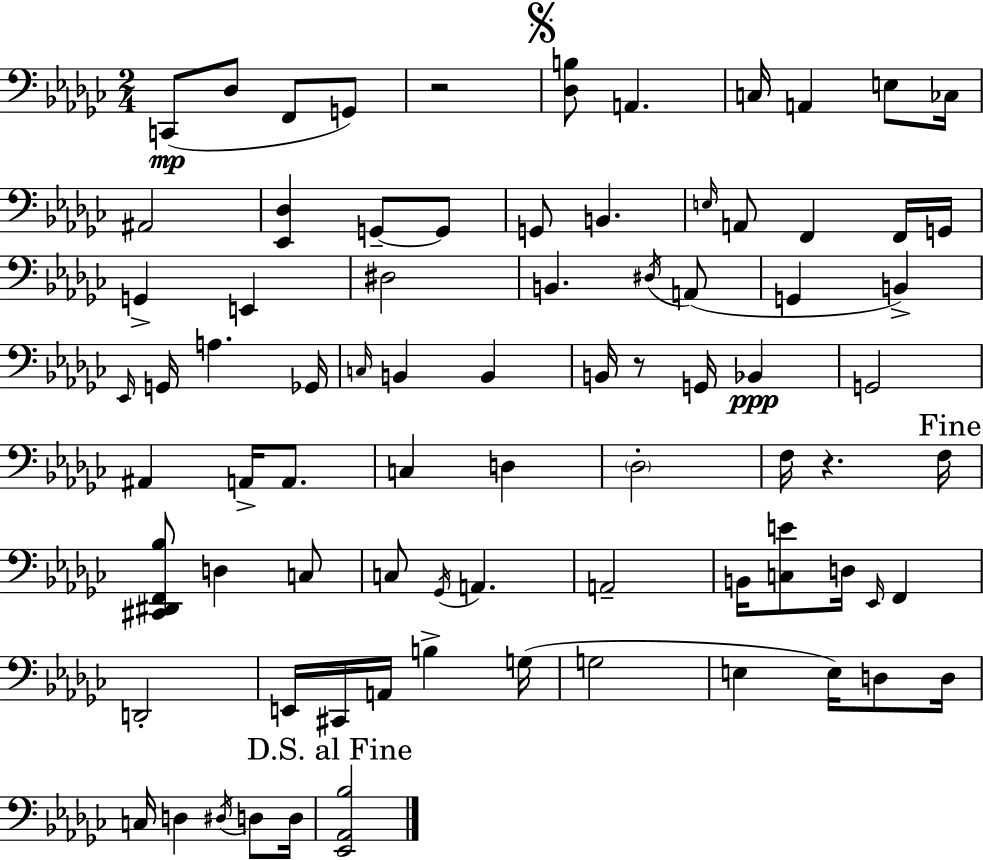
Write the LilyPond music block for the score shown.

{
  \clef bass
  \numericTimeSignature
  \time 2/4
  \key ees \minor
  c,8(\mp des8 f,8 g,8) | r2 | \mark \markup { \musicglyph "scripts.segno" } <des b>8 a,4. | c16 a,4 e8 ces16 | \break ais,2 | <ees, des>4 g,8--~ g,8 | g,8 b,4. | \grace { e16 } a,8 f,4 f,16 g,16 | \break g,4-> e,4 | dis2 | b,4. \acciaccatura { dis16 }( a,8 | g,4 b,4->) | \break \grace { ees,16 } g,16 a4. ges,16 | \grace { c16 } b,4 b,4 | b,16 r8 g,16 bes,4\ppp | g,2 | \break ais,4 a,16-> a,8. | c4 d4 | \parenthesize des2-. | f16 r4. f16 | \break \once \override Score.RehearsalMark.break-visibility = #begin-of-line-invisible \once \override Score.RehearsalMark.self-alignment-X = #RIGHT \mark "Fine" <cis, dis, f, bes>8 d4 c8 | c8 \acciaccatura { ges,16 } a,4. | a,2-- | b,16 <c e'>8 d16 \grace { ees,16 } f,4 | \break d,2-. | e,16 cis,16 a,16 b4-> g16( | g2 | e4 e16) d8 d16 | \break c16 d4 \acciaccatura { dis16 } d8 d16 | <ees, aes, bes>2 | \once \override Score.RehearsalMark.break-visibility = #begin-of-line-invisible \once \override Score.RehearsalMark.self-alignment-X = #RIGHT \mark "D.S. al Fine" \bar "|."
}